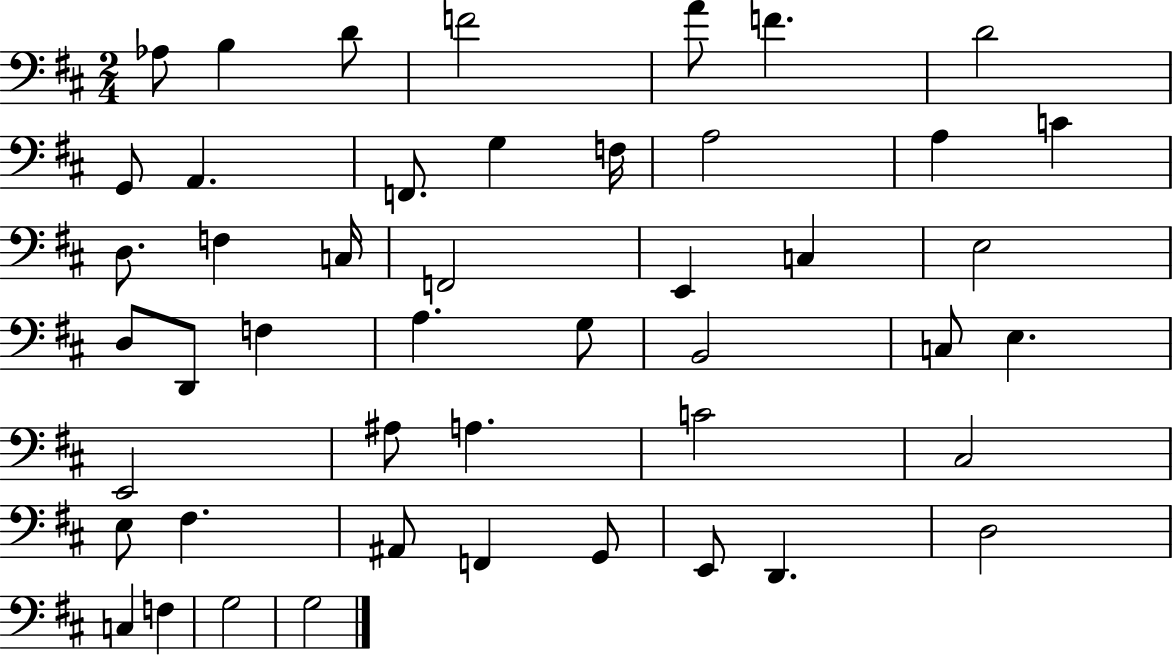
{
  \clef bass
  \numericTimeSignature
  \time 2/4
  \key d \major
  aes8 b4 d'8 | f'2 | a'8 f'4. | d'2 | \break g,8 a,4. | f,8. g4 f16 | a2 | a4 c'4 | \break d8. f4 c16 | f,2 | e,4 c4 | e2 | \break d8 d,8 f4 | a4. g8 | b,2 | c8 e4. | \break e,2 | ais8 a4. | c'2 | cis2 | \break e8 fis4. | ais,8 f,4 g,8 | e,8 d,4. | d2 | \break c4 f4 | g2 | g2 | \bar "|."
}